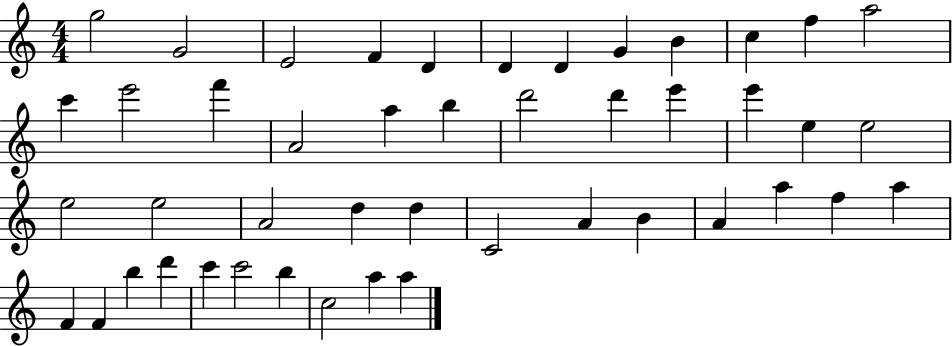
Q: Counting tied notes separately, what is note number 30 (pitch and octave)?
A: C4